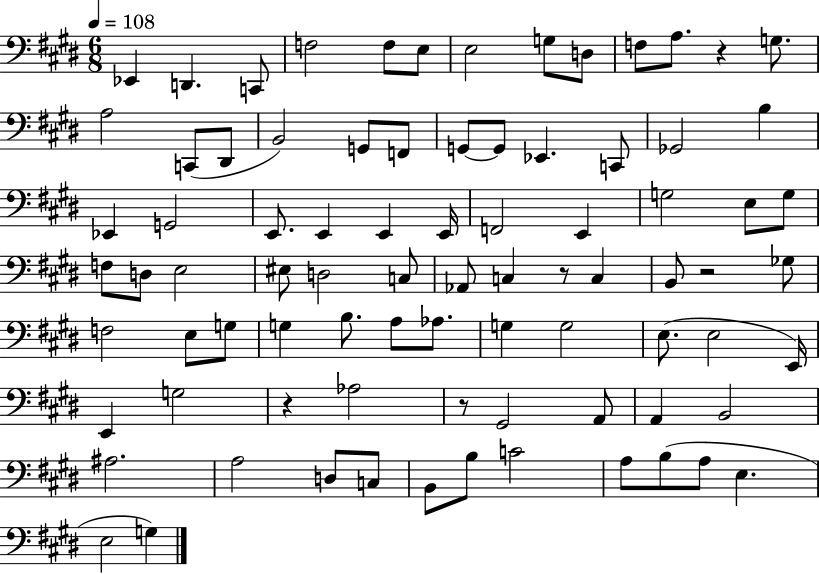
Eb2/q D2/q. C2/e F3/h F3/e E3/e E3/h G3/e D3/e F3/e A3/e. R/q G3/e. A3/h C2/e D#2/e B2/h G2/e F2/e G2/e G2/e Eb2/q. C2/e Gb2/h B3/q Eb2/q G2/h E2/e. E2/q E2/q E2/s F2/h E2/q G3/h E3/e G3/e F3/e D3/e E3/h E#3/e D3/h C3/e Ab2/e C3/q R/e C3/q B2/e R/h Gb3/e F3/h E3/e G3/e G3/q B3/e. A3/e Ab3/e. G3/q G3/h E3/e. E3/h E2/s E2/q G3/h R/q Ab3/h R/e G#2/h A2/e A2/q B2/h A#3/h. A3/h D3/e C3/e B2/e B3/e C4/h A3/e B3/e A3/e E3/q. E3/h G3/q